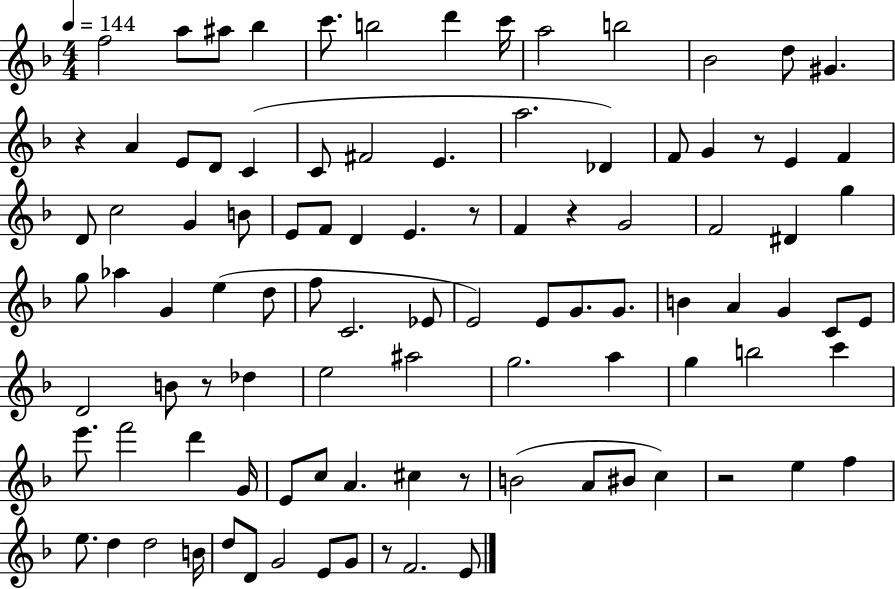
{
  \clef treble
  \numericTimeSignature
  \time 4/4
  \key f \major
  \tempo 4 = 144
  f''2 a''8 ais''8 bes''4 | c'''8. b''2 d'''4 c'''16 | a''2 b''2 | bes'2 d''8 gis'4. | \break r4 a'4 e'8 d'8 c'4( | c'8 fis'2 e'4. | a''2. des'4) | f'8 g'4 r8 e'4 f'4 | \break d'8 c''2 g'4 b'8 | e'8 f'8 d'4 e'4. r8 | f'4 r4 g'2 | f'2 dis'4 g''4 | \break g''8 aes''4 g'4 e''4( d''8 | f''8 c'2. ees'8 | e'2) e'8 g'8. g'8. | b'4 a'4 g'4 c'8 e'8 | \break d'2 b'8 r8 des''4 | e''2 ais''2 | g''2. a''4 | g''4 b''2 c'''4 | \break e'''8. f'''2 d'''4 g'16 | e'8 c''8 a'4. cis''4 r8 | b'2( a'8 bis'8 c''4) | r2 e''4 f''4 | \break e''8. d''4 d''2 b'16 | d''8 d'8 g'2 e'8 g'8 | r8 f'2. e'8 | \bar "|."
}